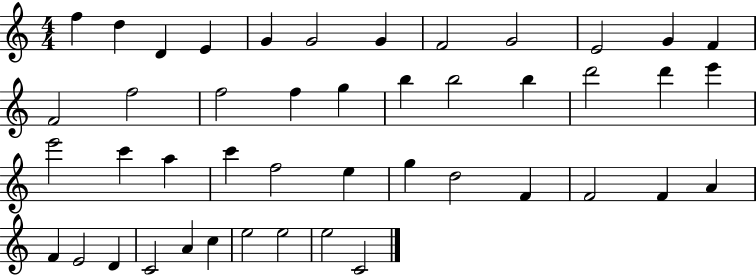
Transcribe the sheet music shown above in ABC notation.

X:1
T:
M:4/4
L:1/8
K:C
f2 d2 D2 E2 | G2 G4 G2 | F4 G4 | E4 G2 F2 |
F4 f4 | f4 f2 g2 | b2 b4 b2 | d'4 d'2 e'2 |
e'4 c'2 a2 | c'2 f4 e2 | g2 d4 F2 | F4 F2 A2 |
F2 E4 D2 | C4 A2 c2 | e4 e4 | e4 C4 |]